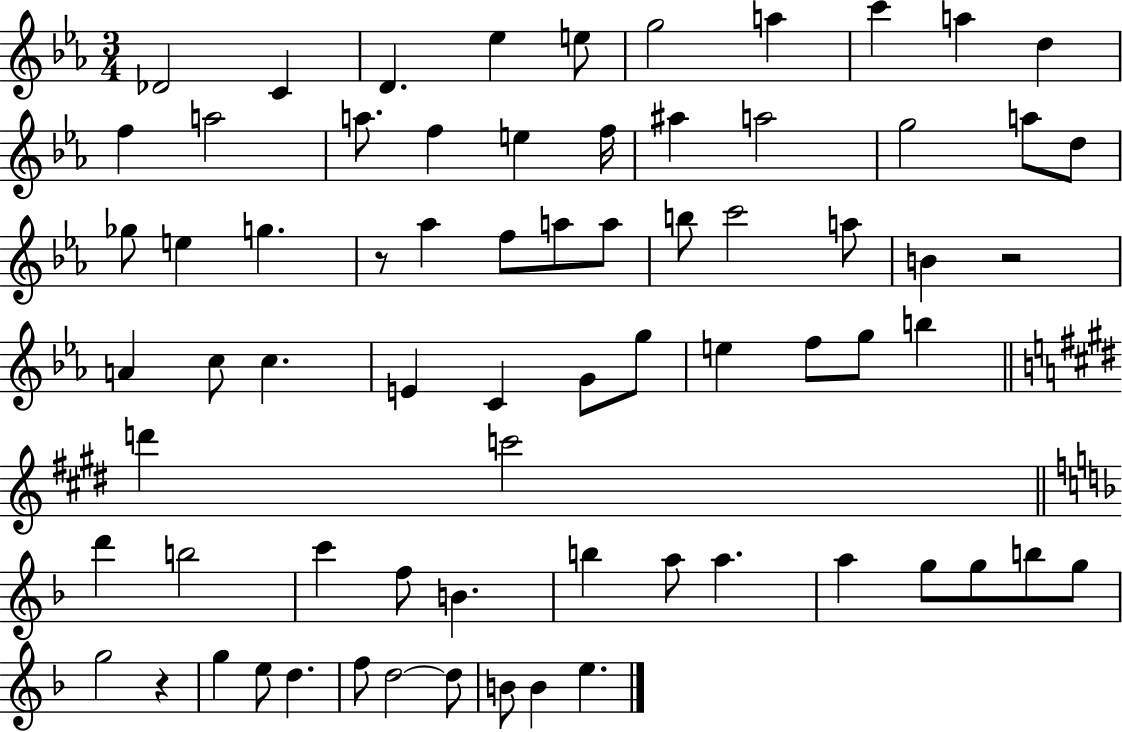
Db4/h C4/q D4/q. Eb5/q E5/e G5/h A5/q C6/q A5/q D5/q F5/q A5/h A5/e. F5/q E5/q F5/s A#5/q A5/h G5/h A5/e D5/e Gb5/e E5/q G5/q. R/e Ab5/q F5/e A5/e A5/e B5/e C6/h A5/e B4/q R/h A4/q C5/e C5/q. E4/q C4/q G4/e G5/e E5/q F5/e G5/e B5/q D6/q C6/h D6/q B5/h C6/q F5/e B4/q. B5/q A5/e A5/q. A5/q G5/e G5/e B5/e G5/e G5/h R/q G5/q E5/e D5/q. F5/e D5/h D5/e B4/e B4/q E5/q.